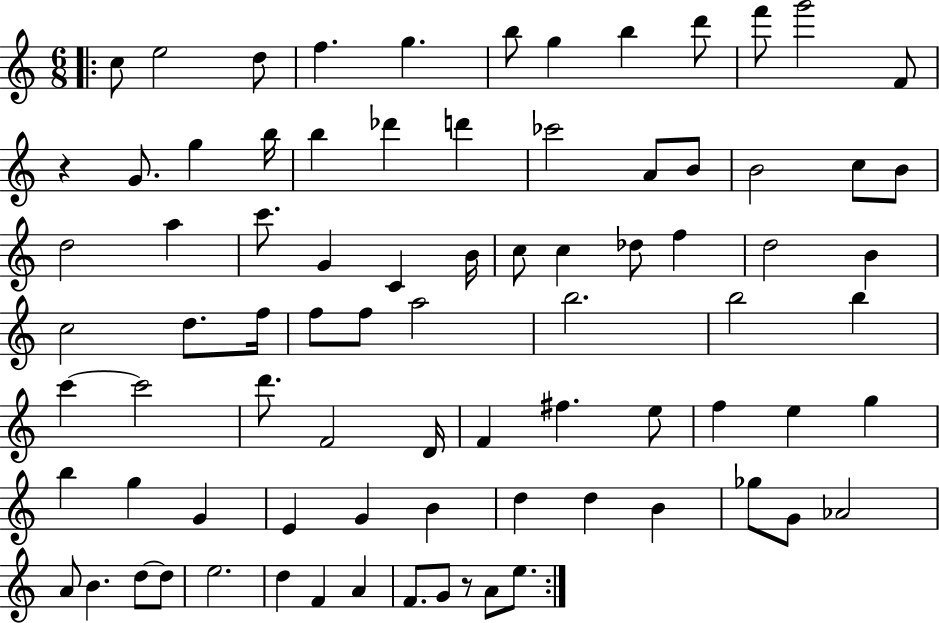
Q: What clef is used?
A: treble